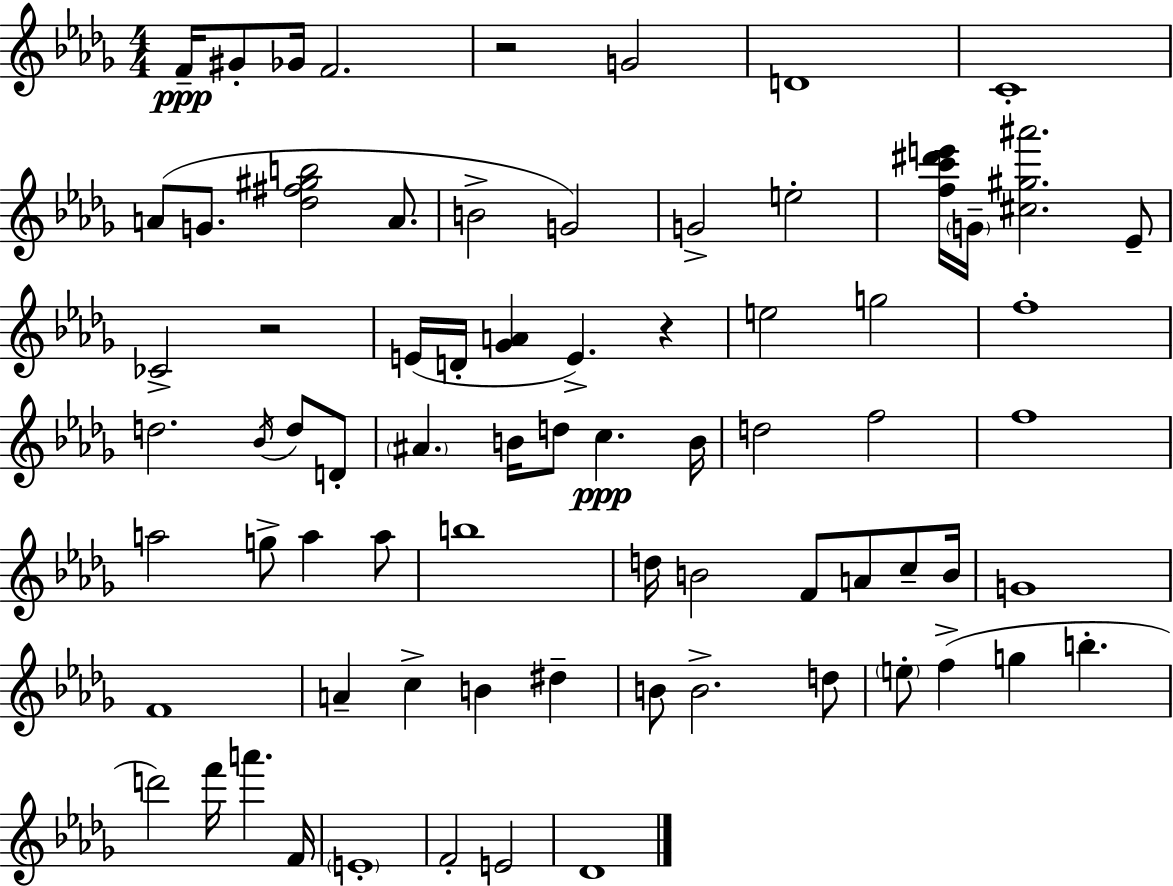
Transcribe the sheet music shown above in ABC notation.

X:1
T:
M:4/4
L:1/8
K:Bbm
!ppp!!tenuto!F/2 .^G _G/2 F6 | z4 =G4 | =D8 | .C8 |
(=A =G3/2 [d^f^g=b]4 =A3/2 | !accent!=B4 =G4) | !accent!=G4 .=e4 | [fc'^d'=e']/2 !tenuto!=G/2 [^c^g^a']6 !tenuto!_E |
!accent!_C4 z4 | (=E/2 .=D/2 [G=A]2 !accent!=E3) z2 | =e4 =g4 | .f8 |
=d6 {/B/2} =d .=D | ^A3 =B/2 =d !ppp!c3 =B/2 | =d4 f4 | f8 |
=a4 !accent!=g =a2 =a | =b8 | =d/2 =B4 F =A !tenuto!c =B/2 | =G8 |
F8 | !tenuto!=A2 !accent!c2 =B2 !tenuto!^d2 | =B !accent!=B6 =d | .=e (!accent!f2 =g2 .=b3 |
=d'4) f'/2 =a'3 F/2 | .=E8 | .F4 =E4 | D8 |]